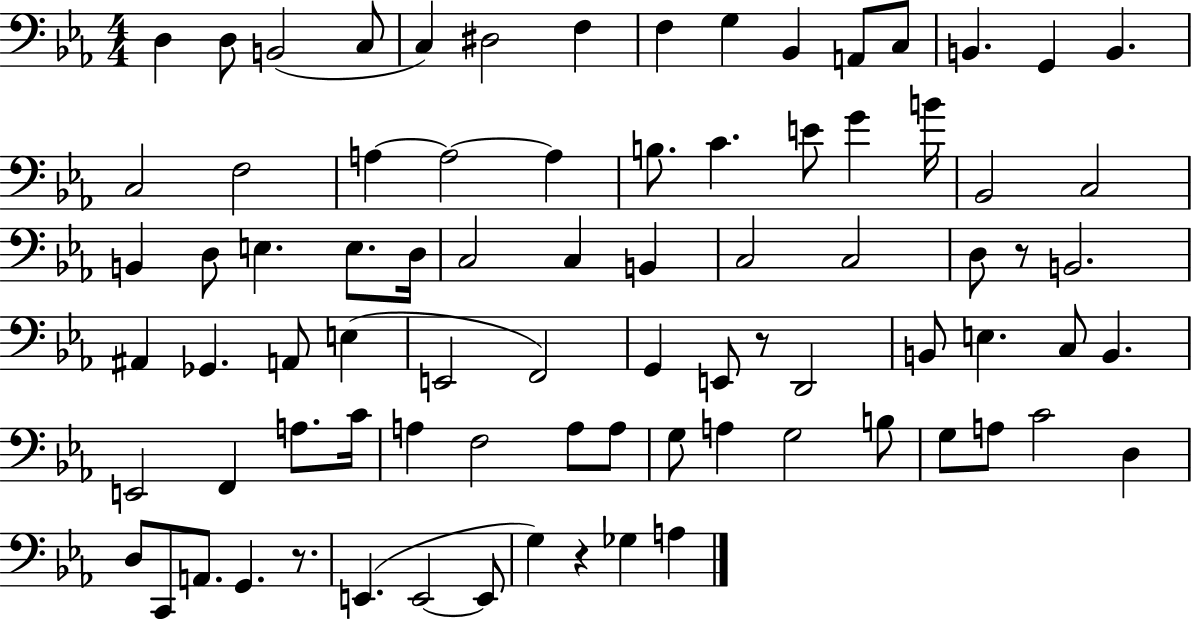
{
  \clef bass
  \numericTimeSignature
  \time 4/4
  \key ees \major
  d4 d8 b,2( c8 | c4) dis2 f4 | f4 g4 bes,4 a,8 c8 | b,4. g,4 b,4. | \break c2 f2 | a4~ a2~ a4 | b8. c'4. e'8 g'4 b'16 | bes,2 c2 | \break b,4 d8 e4. e8. d16 | c2 c4 b,4 | c2 c2 | d8 r8 b,2. | \break ais,4 ges,4. a,8 e4( | e,2 f,2) | g,4 e,8 r8 d,2 | b,8 e4. c8 b,4. | \break e,2 f,4 a8. c'16 | a4 f2 a8 a8 | g8 a4 g2 b8 | g8 a8 c'2 d4 | \break d8 c,8 a,8. g,4. r8. | e,4.( e,2~ e,8 | g4) r4 ges4 a4 | \bar "|."
}